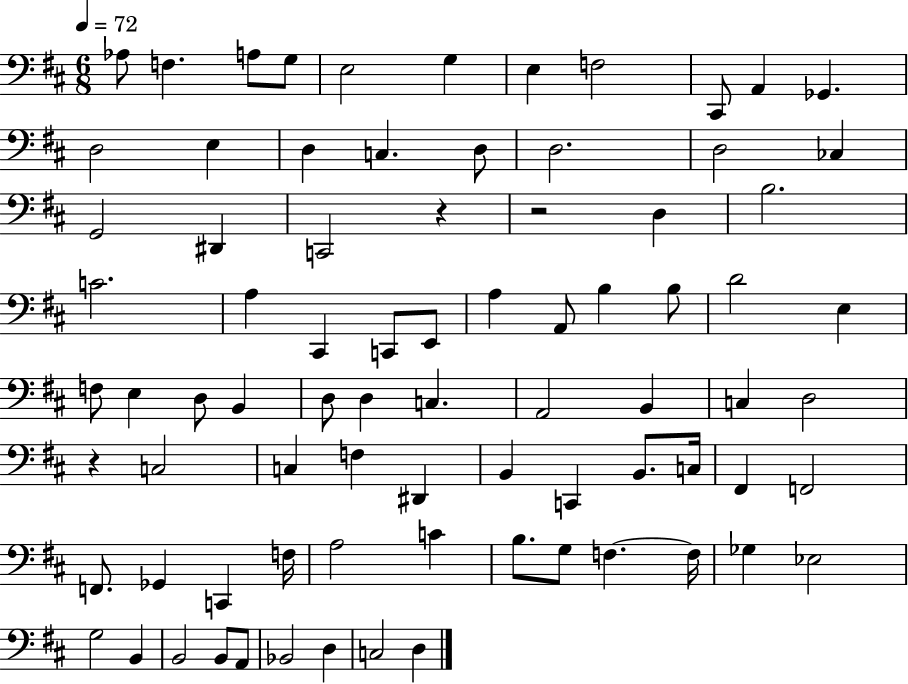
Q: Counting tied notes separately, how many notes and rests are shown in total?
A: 80